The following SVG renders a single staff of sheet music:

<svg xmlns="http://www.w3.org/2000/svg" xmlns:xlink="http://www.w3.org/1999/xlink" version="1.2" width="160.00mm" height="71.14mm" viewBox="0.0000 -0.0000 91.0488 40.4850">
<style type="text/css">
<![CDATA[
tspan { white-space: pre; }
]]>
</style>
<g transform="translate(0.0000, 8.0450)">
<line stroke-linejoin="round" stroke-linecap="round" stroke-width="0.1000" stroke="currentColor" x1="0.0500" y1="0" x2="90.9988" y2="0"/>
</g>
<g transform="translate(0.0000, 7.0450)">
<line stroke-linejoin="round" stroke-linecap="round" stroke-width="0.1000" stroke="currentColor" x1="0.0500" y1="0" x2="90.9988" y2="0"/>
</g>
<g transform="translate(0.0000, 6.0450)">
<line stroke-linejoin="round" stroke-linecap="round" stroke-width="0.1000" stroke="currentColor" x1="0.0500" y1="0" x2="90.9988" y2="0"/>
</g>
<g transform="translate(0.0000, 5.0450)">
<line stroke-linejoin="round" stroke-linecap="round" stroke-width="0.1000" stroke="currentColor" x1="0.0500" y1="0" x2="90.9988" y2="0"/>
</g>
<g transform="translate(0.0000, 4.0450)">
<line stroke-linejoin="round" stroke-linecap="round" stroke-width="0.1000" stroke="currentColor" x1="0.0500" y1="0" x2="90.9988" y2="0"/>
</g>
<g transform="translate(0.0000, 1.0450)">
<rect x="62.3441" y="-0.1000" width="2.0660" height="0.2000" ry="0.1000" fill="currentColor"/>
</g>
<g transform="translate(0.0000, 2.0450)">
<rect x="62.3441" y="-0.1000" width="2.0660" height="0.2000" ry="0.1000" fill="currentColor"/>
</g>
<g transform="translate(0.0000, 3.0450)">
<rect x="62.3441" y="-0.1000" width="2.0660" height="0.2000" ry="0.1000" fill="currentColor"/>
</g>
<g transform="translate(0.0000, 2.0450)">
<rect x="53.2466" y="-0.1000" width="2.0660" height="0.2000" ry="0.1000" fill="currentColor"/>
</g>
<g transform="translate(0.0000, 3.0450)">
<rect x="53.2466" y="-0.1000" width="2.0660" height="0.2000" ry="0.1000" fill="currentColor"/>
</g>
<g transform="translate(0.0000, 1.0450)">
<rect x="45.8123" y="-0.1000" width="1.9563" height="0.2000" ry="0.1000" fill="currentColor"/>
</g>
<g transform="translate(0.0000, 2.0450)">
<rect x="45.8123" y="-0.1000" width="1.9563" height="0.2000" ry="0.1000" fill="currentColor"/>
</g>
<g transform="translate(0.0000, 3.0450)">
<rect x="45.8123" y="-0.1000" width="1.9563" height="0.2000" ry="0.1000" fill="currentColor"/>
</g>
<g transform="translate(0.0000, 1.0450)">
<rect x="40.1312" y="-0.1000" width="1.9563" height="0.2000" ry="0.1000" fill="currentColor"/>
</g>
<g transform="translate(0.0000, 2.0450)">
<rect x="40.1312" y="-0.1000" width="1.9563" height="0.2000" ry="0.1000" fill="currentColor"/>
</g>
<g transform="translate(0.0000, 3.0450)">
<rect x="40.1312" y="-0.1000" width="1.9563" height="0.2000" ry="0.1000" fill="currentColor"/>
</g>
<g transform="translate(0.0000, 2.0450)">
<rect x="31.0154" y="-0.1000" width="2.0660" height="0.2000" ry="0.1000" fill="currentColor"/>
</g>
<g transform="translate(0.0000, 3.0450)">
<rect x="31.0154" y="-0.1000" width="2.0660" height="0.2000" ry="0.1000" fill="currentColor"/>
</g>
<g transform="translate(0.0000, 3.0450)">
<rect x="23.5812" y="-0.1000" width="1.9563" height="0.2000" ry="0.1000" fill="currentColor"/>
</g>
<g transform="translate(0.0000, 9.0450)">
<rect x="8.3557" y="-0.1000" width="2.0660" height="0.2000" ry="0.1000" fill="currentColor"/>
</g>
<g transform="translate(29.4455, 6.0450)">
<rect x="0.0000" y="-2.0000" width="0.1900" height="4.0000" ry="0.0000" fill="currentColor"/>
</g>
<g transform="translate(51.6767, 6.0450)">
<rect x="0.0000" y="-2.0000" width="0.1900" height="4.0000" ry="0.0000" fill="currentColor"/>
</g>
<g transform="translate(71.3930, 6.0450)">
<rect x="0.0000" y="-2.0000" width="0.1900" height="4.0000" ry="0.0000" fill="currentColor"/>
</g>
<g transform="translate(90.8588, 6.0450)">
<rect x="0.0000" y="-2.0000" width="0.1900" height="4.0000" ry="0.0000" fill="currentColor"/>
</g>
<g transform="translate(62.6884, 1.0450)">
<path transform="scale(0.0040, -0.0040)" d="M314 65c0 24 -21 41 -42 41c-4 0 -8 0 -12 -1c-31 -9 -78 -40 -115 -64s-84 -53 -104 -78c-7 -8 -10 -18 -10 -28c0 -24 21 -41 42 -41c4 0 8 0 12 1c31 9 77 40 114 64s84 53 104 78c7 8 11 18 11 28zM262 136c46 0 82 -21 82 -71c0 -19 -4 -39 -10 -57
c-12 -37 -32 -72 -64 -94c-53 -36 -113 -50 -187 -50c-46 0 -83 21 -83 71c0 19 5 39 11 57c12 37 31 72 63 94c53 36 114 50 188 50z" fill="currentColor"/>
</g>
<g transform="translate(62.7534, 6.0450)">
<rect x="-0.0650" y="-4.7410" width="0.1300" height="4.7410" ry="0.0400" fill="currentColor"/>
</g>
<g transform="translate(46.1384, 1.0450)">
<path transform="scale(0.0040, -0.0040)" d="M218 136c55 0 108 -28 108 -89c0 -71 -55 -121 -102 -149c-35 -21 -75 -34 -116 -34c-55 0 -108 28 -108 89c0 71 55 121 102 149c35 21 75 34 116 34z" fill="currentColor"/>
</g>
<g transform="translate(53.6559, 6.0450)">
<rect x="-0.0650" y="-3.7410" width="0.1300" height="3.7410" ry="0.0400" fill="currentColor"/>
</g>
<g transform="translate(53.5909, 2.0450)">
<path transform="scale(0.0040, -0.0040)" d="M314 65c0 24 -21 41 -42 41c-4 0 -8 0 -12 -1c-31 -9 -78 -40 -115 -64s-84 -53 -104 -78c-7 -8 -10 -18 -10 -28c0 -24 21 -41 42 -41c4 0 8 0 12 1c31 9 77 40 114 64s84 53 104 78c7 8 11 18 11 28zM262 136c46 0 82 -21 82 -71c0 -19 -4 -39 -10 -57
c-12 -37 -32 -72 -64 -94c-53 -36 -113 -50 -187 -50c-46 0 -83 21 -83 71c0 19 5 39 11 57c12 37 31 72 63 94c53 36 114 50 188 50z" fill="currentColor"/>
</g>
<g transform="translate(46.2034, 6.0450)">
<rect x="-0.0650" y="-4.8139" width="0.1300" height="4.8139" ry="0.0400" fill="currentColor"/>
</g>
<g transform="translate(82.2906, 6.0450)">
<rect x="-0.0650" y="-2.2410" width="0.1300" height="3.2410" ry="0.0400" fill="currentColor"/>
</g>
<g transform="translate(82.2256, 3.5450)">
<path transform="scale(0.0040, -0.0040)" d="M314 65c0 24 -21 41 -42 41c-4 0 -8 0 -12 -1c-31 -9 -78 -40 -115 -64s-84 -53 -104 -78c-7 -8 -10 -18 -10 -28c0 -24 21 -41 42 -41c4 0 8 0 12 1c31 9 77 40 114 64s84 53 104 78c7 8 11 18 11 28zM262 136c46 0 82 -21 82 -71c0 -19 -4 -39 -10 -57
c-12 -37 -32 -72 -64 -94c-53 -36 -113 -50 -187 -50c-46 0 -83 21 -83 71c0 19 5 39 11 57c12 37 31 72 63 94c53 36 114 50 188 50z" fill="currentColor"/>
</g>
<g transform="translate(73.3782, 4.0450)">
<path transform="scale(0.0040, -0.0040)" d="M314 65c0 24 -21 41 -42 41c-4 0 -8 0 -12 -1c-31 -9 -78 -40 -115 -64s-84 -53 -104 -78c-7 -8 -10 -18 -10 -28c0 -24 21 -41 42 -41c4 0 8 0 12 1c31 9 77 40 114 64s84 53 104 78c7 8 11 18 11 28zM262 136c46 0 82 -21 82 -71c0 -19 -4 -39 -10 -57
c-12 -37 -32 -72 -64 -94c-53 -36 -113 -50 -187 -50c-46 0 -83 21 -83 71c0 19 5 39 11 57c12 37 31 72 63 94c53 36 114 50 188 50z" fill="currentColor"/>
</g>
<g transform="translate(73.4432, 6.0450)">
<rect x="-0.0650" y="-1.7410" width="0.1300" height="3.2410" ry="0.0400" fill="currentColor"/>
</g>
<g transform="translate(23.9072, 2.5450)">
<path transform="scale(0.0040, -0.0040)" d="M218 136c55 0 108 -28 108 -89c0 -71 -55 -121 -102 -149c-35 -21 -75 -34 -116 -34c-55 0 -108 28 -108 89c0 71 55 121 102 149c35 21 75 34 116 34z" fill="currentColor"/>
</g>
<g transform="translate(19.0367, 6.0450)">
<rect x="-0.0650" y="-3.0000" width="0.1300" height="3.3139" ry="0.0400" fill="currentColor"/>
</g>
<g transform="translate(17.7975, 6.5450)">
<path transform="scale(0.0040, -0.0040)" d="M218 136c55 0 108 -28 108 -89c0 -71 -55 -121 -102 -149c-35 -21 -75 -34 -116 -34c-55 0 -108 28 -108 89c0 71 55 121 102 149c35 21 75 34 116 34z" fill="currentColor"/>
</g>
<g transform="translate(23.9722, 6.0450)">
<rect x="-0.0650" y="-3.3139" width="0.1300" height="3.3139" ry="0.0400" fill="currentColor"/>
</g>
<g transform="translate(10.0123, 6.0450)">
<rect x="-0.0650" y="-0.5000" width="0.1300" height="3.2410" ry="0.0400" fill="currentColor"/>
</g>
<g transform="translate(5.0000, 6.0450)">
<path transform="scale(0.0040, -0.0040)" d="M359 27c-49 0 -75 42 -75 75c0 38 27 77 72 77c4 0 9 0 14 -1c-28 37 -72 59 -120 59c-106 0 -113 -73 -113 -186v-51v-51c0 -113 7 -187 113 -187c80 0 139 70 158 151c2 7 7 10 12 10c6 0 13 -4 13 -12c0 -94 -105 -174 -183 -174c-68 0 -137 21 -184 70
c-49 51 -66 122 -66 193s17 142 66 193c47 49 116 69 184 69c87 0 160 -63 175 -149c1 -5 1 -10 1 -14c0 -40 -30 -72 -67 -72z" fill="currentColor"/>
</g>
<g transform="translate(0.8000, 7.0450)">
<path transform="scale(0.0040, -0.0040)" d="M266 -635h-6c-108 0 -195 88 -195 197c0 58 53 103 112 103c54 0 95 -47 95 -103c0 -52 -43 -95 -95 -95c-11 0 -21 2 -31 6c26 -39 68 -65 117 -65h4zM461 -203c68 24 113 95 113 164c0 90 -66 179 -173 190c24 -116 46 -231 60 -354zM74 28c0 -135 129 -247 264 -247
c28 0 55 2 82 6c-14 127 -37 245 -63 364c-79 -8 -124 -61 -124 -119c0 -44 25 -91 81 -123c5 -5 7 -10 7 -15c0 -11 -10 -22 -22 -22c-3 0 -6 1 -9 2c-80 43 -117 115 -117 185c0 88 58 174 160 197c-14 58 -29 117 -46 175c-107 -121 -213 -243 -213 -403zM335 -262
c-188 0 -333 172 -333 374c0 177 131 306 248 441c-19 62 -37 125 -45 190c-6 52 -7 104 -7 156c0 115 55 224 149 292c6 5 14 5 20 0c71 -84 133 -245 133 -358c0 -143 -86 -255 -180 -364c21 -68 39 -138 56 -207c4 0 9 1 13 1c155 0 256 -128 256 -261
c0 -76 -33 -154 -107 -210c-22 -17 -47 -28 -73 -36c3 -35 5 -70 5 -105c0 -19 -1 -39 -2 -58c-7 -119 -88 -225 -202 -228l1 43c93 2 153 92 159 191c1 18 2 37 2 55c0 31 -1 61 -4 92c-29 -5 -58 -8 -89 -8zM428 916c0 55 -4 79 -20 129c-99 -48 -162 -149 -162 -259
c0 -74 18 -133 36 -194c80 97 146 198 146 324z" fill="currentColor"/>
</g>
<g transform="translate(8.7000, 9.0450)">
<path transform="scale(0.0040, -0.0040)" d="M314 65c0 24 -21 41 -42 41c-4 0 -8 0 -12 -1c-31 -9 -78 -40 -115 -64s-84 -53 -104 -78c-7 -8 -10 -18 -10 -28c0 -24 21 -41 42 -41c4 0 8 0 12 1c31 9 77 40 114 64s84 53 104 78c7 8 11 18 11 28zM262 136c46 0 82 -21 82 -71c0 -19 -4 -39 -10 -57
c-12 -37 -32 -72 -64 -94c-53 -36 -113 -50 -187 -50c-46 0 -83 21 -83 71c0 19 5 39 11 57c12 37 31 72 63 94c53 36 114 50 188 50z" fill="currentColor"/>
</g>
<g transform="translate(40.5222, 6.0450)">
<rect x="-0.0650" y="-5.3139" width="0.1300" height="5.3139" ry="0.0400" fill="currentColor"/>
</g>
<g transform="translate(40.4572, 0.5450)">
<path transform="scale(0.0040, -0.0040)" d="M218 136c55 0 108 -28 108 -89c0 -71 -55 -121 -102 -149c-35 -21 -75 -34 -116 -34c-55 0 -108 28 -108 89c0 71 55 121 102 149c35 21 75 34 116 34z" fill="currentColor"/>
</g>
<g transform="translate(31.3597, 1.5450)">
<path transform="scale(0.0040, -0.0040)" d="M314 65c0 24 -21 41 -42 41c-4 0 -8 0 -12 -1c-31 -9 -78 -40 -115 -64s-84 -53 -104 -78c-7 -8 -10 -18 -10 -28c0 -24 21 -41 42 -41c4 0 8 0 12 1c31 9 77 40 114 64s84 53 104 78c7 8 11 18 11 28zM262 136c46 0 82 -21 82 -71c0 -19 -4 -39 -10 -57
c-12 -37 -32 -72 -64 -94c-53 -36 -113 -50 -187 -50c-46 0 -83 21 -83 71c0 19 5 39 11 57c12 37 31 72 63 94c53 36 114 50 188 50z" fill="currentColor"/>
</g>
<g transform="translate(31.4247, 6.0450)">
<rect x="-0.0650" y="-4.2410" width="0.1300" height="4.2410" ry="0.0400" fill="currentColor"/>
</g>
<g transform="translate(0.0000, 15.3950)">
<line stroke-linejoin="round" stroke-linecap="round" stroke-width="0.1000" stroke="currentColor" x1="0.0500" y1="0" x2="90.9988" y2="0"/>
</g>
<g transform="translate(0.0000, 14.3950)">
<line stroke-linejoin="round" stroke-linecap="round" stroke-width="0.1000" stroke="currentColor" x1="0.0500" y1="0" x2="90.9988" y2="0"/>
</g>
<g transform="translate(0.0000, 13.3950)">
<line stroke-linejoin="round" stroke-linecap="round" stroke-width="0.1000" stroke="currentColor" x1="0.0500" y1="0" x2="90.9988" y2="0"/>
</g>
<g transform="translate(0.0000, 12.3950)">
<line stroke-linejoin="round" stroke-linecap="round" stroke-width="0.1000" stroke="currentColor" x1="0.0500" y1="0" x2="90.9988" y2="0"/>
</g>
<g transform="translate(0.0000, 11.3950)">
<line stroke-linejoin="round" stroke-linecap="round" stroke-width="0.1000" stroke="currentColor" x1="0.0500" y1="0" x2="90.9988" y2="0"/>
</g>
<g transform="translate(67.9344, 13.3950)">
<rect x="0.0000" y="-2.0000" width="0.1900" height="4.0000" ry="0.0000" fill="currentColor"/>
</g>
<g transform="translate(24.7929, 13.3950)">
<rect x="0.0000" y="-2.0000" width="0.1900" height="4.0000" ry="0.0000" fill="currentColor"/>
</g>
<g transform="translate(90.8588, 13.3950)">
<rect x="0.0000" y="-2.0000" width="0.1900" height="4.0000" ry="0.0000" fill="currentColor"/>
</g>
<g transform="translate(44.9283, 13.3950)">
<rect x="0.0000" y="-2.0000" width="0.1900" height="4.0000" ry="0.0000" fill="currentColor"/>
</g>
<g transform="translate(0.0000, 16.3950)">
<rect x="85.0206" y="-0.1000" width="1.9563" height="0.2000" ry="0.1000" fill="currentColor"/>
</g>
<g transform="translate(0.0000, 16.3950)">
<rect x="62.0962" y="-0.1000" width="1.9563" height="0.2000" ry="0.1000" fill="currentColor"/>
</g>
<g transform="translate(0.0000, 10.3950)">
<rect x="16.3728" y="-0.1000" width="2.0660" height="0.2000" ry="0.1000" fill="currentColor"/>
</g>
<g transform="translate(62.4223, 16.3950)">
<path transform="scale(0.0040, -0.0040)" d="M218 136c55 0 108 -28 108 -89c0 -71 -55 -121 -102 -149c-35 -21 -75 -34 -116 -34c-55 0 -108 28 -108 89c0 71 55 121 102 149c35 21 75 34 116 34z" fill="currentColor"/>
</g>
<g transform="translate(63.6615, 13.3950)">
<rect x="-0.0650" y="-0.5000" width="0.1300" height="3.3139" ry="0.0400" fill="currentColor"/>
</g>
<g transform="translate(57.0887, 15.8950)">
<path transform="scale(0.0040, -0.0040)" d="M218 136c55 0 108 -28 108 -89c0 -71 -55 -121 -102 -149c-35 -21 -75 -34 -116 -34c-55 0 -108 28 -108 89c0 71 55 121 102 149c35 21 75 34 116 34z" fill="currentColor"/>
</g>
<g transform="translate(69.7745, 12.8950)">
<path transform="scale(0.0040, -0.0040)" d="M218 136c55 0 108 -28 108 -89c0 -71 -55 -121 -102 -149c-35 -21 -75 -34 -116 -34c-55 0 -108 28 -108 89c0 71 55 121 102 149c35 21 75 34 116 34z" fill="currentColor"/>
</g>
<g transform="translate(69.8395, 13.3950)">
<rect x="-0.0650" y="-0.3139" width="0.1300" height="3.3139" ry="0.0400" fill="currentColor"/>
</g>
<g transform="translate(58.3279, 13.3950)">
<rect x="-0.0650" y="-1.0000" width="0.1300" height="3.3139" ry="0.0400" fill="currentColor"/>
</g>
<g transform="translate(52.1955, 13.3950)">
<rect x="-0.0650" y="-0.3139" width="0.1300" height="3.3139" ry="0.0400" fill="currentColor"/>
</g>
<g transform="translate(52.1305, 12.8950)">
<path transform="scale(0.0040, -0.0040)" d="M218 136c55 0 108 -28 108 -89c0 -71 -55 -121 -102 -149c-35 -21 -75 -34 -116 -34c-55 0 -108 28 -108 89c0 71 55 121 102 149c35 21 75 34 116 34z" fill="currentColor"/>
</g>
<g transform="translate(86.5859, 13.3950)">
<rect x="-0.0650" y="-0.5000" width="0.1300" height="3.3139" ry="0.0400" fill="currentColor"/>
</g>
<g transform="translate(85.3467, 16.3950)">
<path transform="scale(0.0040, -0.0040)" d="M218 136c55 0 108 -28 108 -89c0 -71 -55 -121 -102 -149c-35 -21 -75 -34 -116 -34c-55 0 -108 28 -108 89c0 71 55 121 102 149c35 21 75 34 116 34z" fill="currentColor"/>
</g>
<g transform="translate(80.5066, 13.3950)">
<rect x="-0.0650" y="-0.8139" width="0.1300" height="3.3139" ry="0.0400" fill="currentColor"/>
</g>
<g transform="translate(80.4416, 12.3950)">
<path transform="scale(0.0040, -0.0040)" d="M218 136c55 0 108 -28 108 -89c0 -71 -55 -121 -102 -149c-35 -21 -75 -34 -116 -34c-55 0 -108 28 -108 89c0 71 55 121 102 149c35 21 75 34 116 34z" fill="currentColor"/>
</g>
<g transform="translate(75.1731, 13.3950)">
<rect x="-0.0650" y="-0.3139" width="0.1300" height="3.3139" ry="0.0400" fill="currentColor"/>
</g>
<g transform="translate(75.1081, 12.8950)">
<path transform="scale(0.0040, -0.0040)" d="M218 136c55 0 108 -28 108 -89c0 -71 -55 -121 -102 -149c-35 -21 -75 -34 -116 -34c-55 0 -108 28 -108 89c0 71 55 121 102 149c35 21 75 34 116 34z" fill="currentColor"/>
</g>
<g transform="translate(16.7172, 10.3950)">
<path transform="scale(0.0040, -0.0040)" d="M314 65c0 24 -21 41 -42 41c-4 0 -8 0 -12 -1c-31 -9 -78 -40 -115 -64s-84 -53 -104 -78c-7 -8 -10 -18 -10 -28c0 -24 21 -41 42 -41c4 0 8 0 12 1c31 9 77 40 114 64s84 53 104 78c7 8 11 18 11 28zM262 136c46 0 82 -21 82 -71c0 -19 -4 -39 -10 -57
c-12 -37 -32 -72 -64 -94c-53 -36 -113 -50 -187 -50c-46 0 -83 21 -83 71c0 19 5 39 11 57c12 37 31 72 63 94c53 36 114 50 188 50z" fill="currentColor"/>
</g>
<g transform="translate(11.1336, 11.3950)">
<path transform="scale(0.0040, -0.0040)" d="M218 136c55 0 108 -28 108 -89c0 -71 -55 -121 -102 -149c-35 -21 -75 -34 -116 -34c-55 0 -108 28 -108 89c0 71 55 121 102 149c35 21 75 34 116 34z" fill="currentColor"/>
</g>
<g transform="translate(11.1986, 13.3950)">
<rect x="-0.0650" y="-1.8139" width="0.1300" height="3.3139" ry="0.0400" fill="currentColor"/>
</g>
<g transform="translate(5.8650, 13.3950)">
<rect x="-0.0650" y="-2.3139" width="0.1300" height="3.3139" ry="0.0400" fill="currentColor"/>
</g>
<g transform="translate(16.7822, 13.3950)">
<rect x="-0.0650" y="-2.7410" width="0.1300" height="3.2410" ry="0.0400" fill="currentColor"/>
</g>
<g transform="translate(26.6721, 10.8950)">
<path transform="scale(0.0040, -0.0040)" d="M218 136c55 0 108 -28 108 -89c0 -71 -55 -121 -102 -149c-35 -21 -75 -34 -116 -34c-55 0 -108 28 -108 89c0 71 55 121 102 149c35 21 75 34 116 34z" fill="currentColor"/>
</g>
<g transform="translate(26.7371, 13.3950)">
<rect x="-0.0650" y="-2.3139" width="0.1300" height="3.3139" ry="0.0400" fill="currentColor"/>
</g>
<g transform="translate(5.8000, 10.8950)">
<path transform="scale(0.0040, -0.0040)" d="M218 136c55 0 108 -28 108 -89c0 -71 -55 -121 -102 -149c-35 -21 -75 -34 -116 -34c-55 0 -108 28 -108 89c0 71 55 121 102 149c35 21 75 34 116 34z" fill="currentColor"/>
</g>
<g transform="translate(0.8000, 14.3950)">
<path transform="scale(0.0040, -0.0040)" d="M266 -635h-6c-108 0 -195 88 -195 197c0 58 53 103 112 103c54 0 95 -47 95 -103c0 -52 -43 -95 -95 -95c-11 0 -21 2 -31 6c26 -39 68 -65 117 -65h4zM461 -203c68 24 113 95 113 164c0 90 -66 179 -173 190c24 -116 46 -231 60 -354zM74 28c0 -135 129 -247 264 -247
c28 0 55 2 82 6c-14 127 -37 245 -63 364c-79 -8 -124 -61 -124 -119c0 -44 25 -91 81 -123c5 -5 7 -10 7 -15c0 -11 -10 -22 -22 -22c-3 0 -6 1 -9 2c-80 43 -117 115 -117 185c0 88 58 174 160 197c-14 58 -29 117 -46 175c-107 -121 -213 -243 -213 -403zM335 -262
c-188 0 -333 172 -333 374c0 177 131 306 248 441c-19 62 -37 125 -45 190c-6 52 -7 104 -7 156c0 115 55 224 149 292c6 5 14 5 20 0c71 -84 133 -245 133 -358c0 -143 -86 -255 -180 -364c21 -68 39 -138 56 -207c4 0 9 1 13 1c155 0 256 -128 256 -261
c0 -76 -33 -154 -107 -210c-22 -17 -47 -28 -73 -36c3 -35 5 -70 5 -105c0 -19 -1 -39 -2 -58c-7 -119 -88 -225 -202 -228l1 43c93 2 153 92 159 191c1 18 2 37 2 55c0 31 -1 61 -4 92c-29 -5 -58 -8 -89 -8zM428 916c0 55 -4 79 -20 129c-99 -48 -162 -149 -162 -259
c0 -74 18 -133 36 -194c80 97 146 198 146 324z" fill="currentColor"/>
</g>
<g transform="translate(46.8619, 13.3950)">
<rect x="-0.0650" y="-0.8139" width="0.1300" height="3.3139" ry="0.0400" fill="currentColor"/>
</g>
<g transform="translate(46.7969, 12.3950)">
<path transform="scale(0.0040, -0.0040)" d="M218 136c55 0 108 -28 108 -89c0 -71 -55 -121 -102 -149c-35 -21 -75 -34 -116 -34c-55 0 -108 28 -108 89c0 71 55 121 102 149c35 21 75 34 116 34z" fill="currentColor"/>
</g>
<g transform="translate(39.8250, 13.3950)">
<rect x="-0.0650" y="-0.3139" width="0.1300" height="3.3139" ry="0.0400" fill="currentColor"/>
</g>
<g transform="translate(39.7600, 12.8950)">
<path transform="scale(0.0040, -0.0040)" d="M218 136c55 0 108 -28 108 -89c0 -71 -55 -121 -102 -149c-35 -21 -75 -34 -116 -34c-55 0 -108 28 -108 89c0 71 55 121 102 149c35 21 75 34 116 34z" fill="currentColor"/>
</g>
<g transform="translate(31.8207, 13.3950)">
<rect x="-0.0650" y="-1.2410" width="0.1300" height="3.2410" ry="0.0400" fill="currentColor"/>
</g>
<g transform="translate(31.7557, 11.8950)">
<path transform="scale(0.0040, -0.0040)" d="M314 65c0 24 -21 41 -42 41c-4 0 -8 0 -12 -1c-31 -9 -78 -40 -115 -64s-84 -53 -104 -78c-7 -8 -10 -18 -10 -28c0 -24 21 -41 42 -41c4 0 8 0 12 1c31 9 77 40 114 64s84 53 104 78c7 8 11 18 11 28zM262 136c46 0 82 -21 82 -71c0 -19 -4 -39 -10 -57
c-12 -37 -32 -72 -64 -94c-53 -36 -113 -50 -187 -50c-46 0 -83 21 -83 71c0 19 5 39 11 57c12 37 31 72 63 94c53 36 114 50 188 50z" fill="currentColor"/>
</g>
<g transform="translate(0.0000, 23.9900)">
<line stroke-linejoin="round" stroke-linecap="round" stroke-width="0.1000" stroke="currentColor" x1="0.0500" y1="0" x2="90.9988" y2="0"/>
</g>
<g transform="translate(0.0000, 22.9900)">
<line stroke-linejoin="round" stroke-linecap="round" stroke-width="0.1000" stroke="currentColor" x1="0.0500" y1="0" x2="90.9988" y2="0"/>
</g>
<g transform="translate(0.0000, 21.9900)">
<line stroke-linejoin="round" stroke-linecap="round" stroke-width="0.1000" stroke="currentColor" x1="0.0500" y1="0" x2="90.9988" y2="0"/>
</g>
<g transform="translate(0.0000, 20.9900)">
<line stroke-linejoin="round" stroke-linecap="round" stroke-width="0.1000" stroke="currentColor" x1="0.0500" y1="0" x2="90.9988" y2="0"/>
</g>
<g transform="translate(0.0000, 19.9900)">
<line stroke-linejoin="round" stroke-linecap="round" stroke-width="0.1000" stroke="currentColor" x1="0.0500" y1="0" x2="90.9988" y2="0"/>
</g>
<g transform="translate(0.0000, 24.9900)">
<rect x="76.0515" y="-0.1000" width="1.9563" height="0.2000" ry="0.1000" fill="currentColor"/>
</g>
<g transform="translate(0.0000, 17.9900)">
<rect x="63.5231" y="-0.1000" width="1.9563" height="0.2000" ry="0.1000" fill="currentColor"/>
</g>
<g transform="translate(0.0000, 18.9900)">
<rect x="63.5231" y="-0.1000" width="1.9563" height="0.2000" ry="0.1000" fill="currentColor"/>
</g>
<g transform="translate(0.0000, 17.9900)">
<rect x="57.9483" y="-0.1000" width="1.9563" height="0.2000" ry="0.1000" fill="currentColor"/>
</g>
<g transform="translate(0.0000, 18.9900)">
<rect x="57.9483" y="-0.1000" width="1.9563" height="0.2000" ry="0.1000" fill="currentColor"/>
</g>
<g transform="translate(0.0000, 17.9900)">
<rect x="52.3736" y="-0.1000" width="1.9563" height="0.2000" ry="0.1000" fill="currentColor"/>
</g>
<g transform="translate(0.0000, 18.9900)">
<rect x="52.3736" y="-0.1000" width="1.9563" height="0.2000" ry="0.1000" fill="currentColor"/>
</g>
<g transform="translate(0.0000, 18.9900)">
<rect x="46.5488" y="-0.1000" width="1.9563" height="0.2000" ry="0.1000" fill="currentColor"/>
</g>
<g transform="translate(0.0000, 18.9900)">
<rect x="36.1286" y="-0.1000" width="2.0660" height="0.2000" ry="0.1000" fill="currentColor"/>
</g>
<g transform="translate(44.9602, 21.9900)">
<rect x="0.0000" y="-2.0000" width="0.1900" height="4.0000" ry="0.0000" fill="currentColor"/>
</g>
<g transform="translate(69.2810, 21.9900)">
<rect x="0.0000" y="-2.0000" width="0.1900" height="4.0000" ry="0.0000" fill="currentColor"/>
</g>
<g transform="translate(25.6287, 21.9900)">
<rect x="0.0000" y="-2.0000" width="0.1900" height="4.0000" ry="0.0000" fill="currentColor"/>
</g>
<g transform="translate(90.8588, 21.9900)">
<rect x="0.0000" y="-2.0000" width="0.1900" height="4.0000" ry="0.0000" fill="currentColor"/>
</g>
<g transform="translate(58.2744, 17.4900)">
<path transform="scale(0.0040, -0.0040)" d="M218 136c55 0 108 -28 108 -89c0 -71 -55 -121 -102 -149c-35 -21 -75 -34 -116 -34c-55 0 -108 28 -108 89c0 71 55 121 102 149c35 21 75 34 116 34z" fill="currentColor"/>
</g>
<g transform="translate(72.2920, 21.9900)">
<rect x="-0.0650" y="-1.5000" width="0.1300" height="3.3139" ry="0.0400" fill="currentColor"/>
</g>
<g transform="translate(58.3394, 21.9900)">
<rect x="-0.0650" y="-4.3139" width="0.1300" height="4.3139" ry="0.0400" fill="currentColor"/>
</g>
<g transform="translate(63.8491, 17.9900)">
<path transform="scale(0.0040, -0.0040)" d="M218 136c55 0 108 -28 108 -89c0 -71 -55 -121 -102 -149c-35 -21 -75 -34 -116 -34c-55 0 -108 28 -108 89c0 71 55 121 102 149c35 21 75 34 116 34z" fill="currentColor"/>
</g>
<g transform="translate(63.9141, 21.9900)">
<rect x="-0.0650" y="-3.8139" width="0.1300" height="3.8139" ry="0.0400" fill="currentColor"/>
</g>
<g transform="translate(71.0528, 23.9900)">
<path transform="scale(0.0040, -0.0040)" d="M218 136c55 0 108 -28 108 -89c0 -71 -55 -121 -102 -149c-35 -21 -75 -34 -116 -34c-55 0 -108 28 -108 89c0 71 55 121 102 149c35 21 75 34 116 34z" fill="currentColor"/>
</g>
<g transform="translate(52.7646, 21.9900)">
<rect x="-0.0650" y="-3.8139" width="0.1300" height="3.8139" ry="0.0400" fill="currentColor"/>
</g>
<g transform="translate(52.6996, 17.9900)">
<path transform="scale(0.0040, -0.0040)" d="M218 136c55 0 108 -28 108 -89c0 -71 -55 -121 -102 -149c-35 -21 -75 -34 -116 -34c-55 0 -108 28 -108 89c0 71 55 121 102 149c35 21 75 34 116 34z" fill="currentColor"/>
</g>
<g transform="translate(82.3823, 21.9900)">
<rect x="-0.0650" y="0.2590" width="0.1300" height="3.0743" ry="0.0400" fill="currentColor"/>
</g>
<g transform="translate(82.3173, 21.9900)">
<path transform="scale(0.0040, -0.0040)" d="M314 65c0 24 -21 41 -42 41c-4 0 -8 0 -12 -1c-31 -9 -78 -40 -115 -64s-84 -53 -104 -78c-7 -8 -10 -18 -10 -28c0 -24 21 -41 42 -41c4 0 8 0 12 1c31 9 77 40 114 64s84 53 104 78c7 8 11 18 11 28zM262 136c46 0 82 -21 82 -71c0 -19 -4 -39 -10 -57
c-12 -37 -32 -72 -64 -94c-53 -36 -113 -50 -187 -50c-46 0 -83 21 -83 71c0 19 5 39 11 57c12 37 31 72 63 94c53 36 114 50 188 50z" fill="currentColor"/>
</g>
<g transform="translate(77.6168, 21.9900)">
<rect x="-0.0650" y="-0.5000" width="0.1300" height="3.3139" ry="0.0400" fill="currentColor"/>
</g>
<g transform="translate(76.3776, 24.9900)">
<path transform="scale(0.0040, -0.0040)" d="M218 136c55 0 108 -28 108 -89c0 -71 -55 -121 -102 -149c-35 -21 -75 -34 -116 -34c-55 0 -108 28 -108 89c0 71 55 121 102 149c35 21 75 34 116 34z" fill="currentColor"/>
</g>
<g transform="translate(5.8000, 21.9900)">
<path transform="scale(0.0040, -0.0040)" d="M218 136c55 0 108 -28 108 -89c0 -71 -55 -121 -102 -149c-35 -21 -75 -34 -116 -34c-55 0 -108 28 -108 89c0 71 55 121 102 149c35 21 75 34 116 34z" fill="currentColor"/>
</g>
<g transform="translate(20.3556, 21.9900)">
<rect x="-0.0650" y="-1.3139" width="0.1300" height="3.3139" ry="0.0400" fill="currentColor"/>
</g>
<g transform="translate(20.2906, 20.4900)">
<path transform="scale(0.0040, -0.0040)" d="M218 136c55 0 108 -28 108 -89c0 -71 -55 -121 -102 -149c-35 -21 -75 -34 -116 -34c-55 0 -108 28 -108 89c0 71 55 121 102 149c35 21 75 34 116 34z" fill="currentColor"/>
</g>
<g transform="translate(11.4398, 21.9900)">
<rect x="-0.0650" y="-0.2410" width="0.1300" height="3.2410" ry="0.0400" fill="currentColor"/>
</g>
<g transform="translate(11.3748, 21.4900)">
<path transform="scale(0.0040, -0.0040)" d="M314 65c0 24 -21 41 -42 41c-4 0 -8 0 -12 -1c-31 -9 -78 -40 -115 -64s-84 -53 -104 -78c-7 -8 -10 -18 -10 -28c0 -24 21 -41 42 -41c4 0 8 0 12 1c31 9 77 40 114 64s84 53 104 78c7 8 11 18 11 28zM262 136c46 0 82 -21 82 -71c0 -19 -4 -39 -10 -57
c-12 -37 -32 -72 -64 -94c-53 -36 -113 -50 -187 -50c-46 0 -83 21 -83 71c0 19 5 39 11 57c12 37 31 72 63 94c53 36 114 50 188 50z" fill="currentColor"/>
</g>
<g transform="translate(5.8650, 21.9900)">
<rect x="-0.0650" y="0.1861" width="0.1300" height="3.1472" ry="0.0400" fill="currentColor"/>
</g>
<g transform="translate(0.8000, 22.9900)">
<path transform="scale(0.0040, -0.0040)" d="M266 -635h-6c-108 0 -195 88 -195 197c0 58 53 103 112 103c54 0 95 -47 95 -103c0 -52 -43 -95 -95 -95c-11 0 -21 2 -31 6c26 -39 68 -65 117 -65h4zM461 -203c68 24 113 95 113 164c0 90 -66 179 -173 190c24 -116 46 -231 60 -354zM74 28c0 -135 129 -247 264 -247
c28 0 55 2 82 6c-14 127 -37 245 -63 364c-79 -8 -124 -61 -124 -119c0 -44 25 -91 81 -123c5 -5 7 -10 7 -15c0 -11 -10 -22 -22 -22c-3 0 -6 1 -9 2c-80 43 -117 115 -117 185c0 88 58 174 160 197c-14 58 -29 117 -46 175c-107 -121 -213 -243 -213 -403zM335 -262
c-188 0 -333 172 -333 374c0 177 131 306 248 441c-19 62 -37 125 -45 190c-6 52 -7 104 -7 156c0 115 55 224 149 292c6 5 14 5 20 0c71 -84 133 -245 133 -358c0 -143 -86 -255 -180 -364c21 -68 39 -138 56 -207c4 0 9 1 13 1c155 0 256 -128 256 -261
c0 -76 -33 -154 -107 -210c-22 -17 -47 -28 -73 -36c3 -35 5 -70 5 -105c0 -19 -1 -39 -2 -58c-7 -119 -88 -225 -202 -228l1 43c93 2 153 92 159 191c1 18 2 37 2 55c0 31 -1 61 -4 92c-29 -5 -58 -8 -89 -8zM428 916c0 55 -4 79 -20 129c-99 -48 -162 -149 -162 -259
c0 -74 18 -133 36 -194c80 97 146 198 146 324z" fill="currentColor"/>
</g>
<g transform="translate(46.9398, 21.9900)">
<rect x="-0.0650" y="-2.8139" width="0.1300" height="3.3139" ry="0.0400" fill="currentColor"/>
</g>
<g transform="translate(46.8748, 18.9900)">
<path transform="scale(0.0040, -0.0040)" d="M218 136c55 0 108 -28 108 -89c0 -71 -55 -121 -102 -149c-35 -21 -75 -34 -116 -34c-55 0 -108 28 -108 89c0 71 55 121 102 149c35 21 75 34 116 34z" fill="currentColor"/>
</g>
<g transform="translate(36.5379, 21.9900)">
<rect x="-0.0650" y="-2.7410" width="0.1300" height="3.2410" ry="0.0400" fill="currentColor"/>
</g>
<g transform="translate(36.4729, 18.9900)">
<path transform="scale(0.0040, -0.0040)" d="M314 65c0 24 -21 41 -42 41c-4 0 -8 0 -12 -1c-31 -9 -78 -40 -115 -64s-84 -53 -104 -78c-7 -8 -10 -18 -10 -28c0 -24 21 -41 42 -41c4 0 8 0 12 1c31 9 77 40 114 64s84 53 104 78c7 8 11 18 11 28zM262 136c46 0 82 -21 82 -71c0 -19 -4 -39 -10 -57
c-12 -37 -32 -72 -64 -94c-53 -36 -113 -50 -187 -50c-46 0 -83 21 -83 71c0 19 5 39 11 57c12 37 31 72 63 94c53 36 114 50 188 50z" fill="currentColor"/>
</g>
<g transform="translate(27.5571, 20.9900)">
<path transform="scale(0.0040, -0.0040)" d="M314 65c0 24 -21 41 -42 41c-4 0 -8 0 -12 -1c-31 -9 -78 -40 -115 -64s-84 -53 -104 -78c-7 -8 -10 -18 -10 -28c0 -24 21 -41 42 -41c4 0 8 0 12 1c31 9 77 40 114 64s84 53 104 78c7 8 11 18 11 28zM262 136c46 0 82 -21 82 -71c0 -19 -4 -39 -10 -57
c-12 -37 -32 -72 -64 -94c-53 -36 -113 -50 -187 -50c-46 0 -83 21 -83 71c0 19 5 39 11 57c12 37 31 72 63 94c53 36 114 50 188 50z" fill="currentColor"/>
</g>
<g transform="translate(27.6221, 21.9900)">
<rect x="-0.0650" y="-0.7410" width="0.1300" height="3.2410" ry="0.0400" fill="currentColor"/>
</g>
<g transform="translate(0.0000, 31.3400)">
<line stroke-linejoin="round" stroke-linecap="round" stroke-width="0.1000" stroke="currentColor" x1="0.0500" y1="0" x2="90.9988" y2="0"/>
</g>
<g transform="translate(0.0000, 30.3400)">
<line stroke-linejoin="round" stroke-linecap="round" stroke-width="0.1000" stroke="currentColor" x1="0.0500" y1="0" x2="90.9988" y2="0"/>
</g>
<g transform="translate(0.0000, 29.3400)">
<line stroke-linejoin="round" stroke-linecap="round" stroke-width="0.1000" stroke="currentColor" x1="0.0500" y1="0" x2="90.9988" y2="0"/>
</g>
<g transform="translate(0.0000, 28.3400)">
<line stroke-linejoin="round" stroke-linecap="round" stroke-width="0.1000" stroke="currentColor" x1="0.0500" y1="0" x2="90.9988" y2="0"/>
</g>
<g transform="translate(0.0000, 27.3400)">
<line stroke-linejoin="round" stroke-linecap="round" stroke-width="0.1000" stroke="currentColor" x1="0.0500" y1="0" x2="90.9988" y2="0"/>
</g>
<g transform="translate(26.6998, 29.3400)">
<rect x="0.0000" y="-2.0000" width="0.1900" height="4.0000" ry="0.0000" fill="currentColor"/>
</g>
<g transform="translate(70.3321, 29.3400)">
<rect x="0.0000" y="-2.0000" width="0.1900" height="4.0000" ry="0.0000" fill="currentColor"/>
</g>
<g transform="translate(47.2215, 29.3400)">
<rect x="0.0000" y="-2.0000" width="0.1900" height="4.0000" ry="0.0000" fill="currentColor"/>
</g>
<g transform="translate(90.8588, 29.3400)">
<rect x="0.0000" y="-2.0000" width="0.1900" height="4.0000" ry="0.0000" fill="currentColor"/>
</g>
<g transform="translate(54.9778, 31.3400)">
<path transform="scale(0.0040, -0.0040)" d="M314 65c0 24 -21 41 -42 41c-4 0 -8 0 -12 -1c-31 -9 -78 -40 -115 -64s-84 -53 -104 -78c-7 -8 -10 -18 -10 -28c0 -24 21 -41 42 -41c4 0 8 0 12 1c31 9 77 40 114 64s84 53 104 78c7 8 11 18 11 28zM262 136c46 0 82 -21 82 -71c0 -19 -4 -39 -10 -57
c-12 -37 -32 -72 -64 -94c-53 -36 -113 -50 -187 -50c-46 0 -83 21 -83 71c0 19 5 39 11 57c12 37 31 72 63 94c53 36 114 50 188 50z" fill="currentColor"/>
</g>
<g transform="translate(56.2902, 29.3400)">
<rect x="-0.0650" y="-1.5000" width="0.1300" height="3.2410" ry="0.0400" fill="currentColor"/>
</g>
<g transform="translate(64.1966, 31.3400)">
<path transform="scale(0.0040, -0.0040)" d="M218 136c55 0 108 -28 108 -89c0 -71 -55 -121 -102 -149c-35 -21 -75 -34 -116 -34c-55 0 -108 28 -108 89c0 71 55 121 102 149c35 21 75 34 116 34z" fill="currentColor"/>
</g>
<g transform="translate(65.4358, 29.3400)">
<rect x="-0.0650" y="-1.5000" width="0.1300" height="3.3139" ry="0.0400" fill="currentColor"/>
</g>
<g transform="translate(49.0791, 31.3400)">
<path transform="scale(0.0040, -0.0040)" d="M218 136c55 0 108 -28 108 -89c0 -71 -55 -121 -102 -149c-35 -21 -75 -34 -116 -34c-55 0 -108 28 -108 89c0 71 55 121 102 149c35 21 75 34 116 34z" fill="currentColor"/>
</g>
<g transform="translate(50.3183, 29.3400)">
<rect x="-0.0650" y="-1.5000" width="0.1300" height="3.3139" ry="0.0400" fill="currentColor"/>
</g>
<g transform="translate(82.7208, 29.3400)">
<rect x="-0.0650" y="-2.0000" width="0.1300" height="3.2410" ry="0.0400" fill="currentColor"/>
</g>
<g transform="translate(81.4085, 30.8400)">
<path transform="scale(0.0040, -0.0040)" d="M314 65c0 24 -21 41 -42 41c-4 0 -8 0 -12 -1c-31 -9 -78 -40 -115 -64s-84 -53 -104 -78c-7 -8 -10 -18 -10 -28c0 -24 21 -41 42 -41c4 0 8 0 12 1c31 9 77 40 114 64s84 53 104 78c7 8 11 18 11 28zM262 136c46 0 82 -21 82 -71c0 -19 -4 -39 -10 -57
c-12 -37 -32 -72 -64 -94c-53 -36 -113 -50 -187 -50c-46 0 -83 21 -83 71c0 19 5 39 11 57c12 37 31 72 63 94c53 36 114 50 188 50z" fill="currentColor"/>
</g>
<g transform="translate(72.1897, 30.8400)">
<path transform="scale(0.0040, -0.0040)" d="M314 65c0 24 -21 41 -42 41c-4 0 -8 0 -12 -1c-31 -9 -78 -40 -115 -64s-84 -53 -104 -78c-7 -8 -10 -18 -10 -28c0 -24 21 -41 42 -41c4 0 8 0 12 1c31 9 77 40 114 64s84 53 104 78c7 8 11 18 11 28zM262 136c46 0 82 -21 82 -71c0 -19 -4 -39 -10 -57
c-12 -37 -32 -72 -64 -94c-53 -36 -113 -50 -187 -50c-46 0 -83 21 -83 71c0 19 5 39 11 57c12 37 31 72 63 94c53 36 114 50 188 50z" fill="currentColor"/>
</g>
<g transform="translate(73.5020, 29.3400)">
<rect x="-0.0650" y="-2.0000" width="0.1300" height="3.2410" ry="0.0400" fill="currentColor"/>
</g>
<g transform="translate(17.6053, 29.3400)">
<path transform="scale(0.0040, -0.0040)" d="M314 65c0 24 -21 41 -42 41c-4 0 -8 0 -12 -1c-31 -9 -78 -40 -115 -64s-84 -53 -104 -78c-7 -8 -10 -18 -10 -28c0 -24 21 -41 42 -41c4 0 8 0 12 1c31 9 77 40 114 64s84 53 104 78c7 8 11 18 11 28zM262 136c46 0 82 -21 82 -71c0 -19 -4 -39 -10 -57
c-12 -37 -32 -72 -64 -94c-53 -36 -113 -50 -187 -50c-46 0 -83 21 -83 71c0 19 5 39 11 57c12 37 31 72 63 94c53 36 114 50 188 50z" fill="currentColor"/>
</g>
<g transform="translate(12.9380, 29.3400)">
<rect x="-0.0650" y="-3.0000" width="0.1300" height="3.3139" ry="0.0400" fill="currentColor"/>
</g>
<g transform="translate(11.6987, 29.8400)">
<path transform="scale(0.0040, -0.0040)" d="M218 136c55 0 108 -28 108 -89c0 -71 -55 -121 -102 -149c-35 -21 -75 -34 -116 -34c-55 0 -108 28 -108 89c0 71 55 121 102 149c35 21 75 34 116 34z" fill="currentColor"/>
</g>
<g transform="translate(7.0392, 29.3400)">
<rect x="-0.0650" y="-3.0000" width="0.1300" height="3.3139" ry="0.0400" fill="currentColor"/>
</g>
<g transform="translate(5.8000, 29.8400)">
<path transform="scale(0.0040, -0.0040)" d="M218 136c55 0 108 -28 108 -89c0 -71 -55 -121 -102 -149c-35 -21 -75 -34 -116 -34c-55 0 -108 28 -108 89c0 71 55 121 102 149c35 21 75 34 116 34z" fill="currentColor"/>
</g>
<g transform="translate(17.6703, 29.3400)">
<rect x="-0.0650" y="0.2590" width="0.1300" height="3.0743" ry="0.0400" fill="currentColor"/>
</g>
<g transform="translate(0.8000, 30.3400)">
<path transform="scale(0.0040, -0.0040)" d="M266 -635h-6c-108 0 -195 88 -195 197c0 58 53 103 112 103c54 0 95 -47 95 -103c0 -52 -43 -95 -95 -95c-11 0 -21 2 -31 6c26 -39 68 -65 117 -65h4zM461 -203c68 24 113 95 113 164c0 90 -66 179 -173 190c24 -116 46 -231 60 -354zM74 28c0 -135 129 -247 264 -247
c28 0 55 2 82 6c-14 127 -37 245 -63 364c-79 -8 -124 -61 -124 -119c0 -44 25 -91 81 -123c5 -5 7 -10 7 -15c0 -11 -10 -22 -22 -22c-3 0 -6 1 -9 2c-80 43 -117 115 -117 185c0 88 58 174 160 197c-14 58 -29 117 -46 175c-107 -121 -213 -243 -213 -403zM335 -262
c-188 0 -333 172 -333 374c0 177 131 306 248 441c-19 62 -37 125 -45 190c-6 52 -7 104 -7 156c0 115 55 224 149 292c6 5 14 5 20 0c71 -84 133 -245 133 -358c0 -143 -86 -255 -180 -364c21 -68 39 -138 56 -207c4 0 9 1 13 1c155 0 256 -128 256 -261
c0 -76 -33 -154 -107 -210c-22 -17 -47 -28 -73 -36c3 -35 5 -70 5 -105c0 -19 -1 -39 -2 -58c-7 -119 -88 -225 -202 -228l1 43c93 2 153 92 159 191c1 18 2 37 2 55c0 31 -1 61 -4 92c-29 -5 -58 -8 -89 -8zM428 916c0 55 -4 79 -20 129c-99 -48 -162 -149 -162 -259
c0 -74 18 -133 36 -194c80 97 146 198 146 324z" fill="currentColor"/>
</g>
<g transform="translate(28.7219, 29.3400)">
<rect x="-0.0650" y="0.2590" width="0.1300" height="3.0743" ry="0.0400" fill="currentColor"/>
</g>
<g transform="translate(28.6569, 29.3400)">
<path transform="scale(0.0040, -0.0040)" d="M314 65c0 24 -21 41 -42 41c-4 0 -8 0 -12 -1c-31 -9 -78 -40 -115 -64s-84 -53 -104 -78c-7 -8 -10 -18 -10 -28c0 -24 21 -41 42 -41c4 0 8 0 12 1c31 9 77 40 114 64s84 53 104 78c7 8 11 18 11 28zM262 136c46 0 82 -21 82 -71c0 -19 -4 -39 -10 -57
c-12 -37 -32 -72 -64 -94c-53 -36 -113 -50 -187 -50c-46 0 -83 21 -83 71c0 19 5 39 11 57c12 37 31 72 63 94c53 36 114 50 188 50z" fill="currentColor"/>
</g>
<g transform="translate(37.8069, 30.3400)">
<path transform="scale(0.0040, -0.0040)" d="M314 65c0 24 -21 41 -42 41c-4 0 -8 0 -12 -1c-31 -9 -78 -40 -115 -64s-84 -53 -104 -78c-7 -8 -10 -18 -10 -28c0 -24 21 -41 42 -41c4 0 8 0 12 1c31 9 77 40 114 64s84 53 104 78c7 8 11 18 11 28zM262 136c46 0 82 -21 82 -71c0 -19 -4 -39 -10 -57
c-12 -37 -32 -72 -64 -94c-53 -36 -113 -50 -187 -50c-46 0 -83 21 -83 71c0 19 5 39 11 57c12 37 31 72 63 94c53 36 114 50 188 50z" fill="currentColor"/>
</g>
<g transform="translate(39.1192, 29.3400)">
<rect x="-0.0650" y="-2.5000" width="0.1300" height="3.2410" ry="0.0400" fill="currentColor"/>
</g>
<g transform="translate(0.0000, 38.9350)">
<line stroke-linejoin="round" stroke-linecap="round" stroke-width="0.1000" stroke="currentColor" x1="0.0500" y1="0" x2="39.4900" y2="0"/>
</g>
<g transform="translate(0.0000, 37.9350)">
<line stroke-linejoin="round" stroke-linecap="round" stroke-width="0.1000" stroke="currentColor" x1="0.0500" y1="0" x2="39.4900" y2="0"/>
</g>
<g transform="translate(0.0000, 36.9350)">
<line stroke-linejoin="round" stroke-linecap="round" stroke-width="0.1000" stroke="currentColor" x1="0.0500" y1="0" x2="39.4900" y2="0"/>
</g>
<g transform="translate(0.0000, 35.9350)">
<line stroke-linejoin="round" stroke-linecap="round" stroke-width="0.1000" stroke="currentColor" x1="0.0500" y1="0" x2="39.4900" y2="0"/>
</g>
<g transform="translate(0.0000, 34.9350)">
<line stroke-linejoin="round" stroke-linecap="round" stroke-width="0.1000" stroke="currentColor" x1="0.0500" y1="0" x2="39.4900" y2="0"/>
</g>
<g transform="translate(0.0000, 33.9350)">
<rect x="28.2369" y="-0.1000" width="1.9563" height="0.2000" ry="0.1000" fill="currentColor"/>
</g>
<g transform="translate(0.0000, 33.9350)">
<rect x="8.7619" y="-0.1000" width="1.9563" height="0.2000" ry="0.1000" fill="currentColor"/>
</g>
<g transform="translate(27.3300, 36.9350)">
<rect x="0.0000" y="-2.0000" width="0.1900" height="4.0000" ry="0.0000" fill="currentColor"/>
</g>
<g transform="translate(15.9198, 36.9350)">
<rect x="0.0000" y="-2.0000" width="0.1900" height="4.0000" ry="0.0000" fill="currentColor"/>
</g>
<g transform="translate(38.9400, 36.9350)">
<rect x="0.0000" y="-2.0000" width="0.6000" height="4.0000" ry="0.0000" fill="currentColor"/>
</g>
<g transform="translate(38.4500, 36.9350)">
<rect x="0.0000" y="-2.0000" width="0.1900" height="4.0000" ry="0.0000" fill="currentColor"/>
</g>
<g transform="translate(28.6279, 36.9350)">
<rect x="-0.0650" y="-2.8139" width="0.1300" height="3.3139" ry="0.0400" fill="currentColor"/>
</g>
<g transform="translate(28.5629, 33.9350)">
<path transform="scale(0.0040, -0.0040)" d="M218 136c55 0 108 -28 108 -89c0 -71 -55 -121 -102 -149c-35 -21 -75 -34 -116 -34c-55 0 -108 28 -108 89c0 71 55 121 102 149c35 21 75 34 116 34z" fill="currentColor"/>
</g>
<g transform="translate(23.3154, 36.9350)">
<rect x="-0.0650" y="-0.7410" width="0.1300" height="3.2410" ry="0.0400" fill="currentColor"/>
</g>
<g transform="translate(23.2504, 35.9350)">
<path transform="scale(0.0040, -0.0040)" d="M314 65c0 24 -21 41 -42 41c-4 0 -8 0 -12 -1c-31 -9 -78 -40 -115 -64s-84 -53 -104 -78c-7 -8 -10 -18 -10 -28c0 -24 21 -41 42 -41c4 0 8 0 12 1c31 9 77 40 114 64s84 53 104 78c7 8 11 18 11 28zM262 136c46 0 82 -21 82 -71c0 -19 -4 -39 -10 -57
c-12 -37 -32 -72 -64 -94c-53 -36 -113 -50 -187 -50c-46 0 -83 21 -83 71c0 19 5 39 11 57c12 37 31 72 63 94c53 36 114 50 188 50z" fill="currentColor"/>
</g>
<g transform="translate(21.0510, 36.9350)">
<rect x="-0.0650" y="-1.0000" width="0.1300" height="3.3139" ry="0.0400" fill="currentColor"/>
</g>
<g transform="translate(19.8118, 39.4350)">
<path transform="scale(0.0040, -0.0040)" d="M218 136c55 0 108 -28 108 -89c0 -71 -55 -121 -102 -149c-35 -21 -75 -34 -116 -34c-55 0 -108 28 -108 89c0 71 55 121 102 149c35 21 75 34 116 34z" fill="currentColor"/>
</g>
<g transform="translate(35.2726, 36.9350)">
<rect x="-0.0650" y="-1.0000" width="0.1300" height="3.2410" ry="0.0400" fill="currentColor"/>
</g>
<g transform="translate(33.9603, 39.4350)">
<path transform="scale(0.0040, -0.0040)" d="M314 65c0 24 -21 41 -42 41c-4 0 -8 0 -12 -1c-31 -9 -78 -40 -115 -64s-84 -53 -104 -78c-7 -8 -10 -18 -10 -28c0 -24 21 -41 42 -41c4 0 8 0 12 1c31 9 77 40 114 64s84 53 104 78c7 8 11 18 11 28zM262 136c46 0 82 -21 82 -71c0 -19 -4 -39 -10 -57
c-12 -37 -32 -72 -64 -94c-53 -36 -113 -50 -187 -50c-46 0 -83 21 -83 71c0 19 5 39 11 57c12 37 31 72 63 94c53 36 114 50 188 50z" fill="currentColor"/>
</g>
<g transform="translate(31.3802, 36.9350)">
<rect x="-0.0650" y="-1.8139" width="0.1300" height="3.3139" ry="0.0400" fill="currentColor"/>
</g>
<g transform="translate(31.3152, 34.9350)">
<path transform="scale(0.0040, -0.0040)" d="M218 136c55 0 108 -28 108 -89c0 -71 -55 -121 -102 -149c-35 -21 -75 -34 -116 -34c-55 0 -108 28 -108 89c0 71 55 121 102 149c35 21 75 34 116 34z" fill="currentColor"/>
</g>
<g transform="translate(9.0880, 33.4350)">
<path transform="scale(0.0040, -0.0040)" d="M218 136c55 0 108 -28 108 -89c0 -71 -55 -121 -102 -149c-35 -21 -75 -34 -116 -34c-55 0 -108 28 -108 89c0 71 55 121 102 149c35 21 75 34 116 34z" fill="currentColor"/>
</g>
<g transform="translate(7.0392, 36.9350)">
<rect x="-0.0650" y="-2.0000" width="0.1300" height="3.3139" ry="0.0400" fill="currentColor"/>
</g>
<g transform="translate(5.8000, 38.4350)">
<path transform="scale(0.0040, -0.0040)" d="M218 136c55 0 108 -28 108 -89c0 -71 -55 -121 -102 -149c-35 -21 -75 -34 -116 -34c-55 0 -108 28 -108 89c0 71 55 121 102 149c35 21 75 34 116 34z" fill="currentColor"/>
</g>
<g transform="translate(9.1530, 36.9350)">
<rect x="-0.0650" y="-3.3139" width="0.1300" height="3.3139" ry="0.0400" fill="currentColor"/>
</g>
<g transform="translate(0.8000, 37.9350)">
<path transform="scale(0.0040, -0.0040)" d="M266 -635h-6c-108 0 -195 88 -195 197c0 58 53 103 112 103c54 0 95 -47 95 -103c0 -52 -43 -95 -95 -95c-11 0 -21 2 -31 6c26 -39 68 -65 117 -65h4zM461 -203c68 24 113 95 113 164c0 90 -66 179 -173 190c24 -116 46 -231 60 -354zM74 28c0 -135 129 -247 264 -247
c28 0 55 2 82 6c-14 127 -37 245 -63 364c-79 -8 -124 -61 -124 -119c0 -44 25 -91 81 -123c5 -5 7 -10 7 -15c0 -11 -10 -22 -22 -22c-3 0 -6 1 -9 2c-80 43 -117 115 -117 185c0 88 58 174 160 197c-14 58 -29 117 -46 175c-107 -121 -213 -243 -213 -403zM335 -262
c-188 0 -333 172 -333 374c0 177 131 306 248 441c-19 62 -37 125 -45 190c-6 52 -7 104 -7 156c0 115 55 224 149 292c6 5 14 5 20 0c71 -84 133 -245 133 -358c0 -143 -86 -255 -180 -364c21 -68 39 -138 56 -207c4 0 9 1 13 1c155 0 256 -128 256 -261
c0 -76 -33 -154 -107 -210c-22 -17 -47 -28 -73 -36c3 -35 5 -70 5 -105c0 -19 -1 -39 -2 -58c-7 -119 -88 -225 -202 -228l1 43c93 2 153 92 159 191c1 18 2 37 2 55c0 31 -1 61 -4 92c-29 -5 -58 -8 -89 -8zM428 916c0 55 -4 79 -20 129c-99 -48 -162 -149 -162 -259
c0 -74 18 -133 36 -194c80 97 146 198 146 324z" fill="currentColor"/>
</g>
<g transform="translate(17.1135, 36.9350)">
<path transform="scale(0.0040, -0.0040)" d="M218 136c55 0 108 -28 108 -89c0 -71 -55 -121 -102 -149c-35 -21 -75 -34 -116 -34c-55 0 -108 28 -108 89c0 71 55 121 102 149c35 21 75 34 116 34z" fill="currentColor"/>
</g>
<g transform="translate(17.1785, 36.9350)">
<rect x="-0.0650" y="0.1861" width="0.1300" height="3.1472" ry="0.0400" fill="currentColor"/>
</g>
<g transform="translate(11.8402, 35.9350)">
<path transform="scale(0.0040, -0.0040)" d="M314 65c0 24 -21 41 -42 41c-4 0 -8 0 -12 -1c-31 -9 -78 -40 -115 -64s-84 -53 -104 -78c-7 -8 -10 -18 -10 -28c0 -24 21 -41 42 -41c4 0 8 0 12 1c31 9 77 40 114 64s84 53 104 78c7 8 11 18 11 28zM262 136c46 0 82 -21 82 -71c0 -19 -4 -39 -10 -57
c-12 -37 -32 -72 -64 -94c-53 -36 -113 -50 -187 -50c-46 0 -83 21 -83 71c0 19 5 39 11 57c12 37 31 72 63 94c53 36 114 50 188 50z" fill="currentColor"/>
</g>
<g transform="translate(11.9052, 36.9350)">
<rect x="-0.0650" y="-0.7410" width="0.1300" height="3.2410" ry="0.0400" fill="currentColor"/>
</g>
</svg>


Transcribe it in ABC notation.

X:1
T:
M:C
L:1/8
K:C
C4 A2 b2 | d'4 f'2 e'2 | c'4 e'4 | f4 g4 |
g2 f2 a4 | g2 e4 c2 | d2 c2 D2 C2 | c2 c2 d2 C2 |
B2 c4 e2 | d4 a4 | a2 c'2 d'2 c'2 | E2 C2 B4 |
A2 A2 B4 | B4 G4 | E2 E4 E2 | F4 F4 |
F2 b2 d4 | B2 D2 d4 | a2 f2 D4 |]